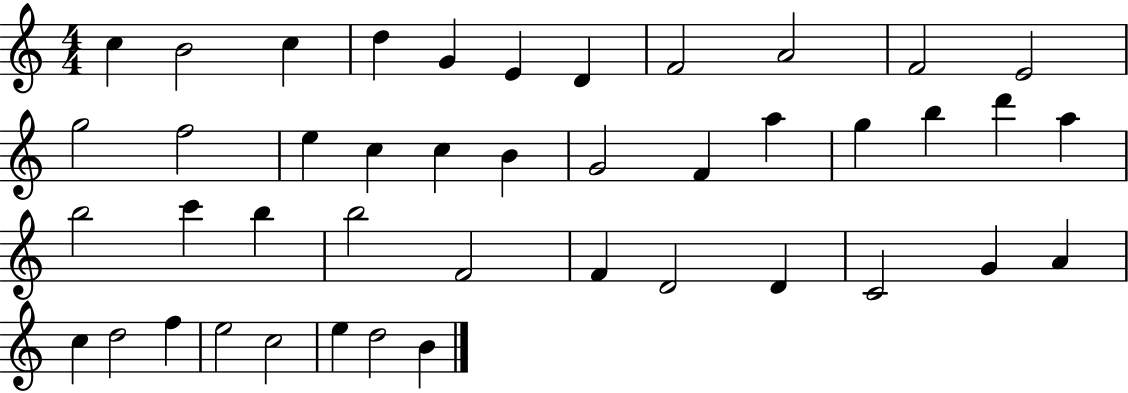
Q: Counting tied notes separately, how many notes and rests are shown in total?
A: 43